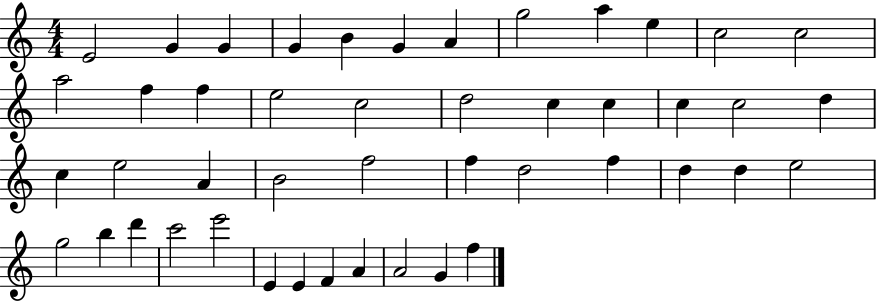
E4/h G4/q G4/q G4/q B4/q G4/q A4/q G5/h A5/q E5/q C5/h C5/h A5/h F5/q F5/q E5/h C5/h D5/h C5/q C5/q C5/q C5/h D5/q C5/q E5/h A4/q B4/h F5/h F5/q D5/h F5/q D5/q D5/q E5/h G5/h B5/q D6/q C6/h E6/h E4/q E4/q F4/q A4/q A4/h G4/q F5/q